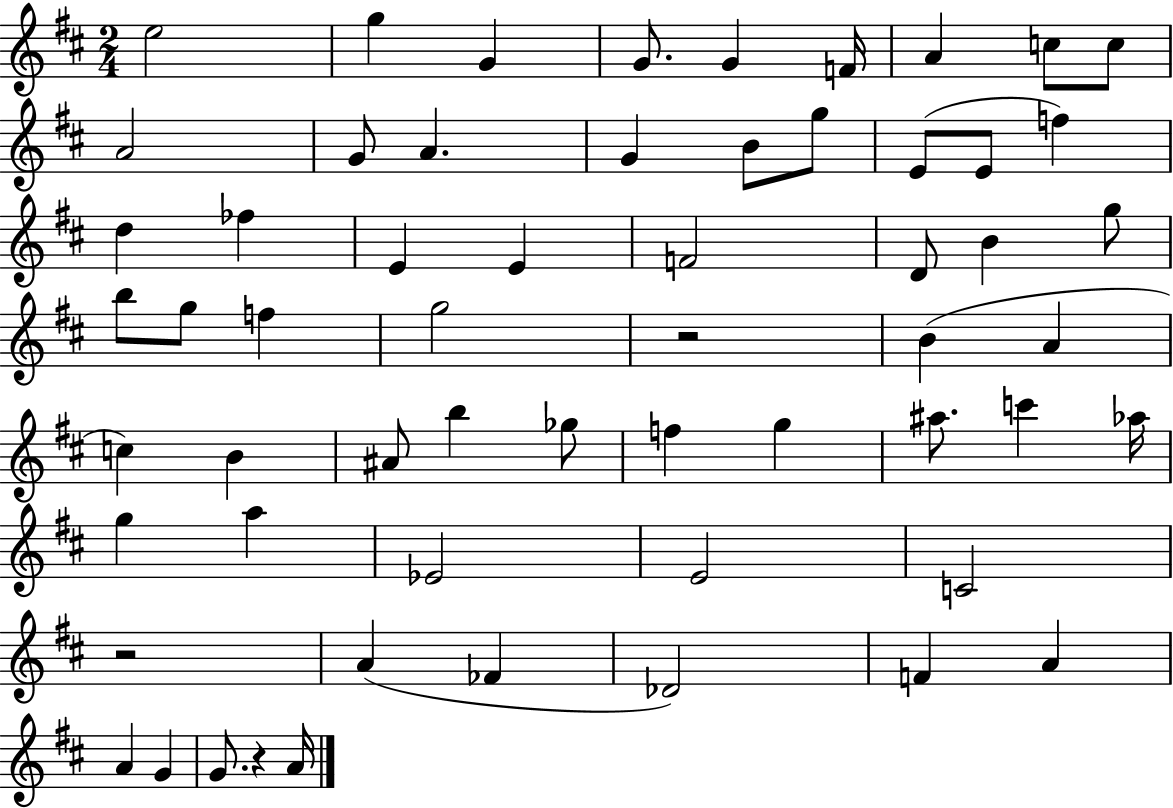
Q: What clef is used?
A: treble